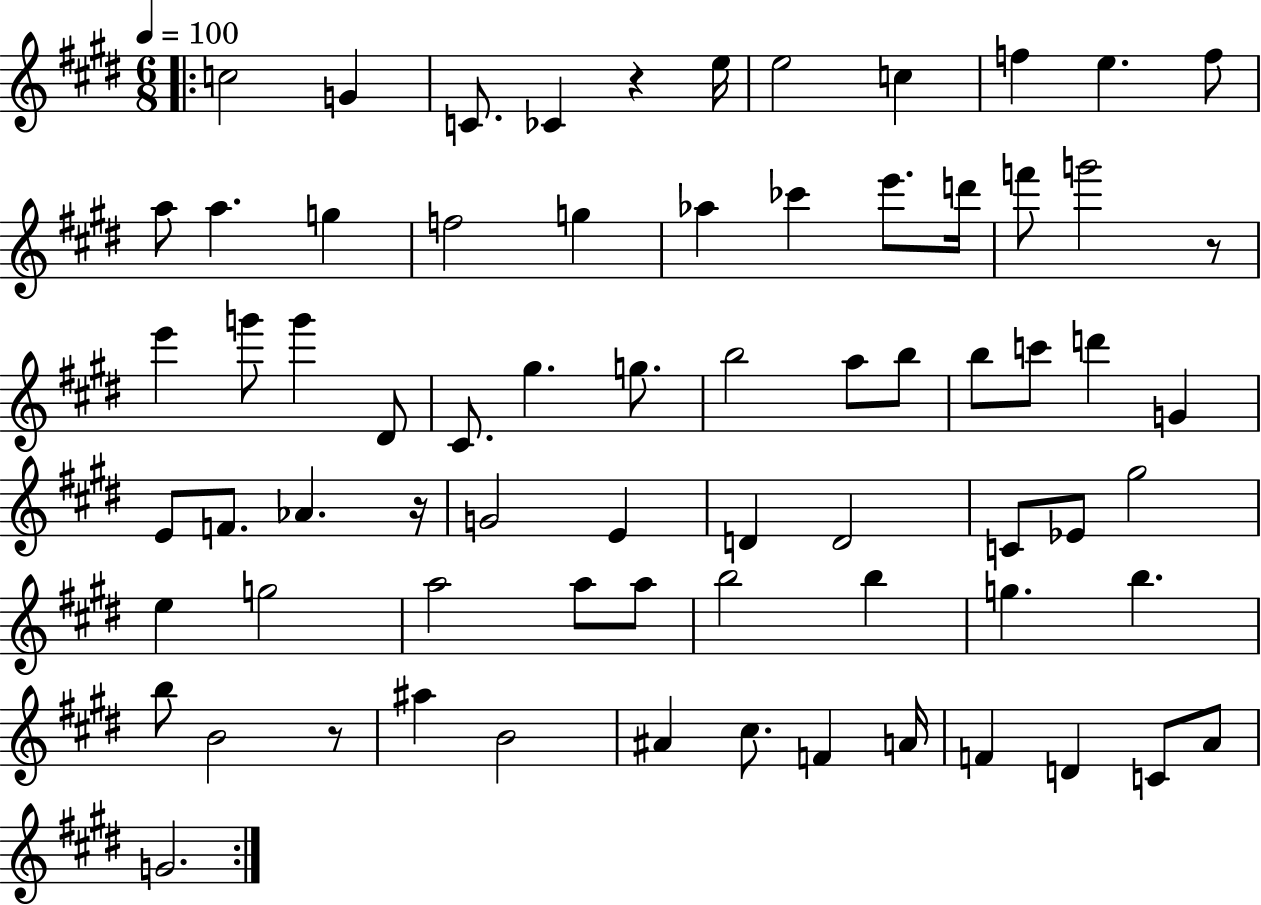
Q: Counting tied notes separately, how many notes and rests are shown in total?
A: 71